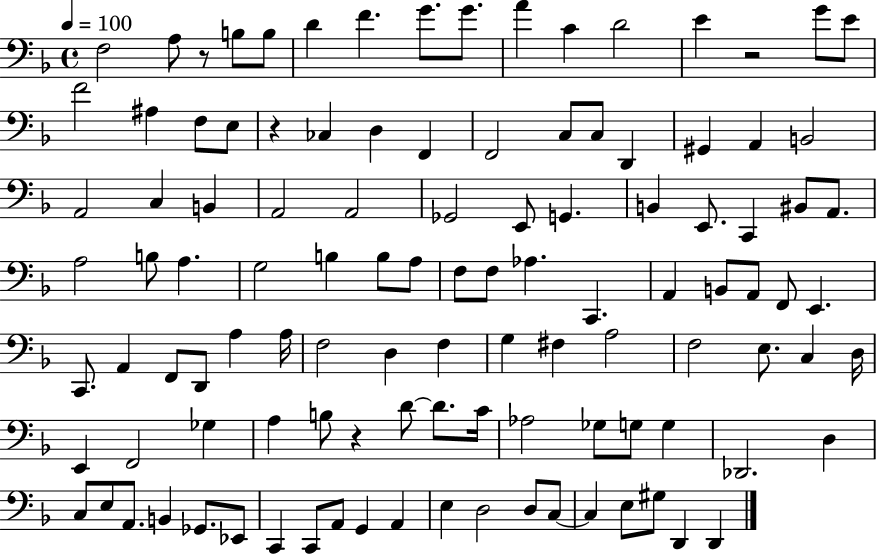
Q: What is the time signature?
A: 4/4